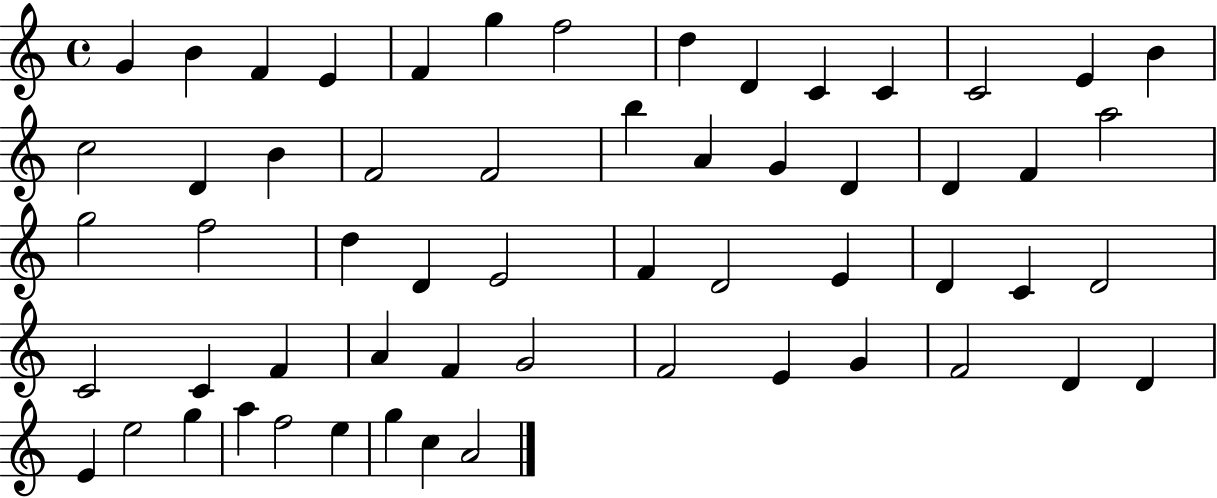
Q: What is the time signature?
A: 4/4